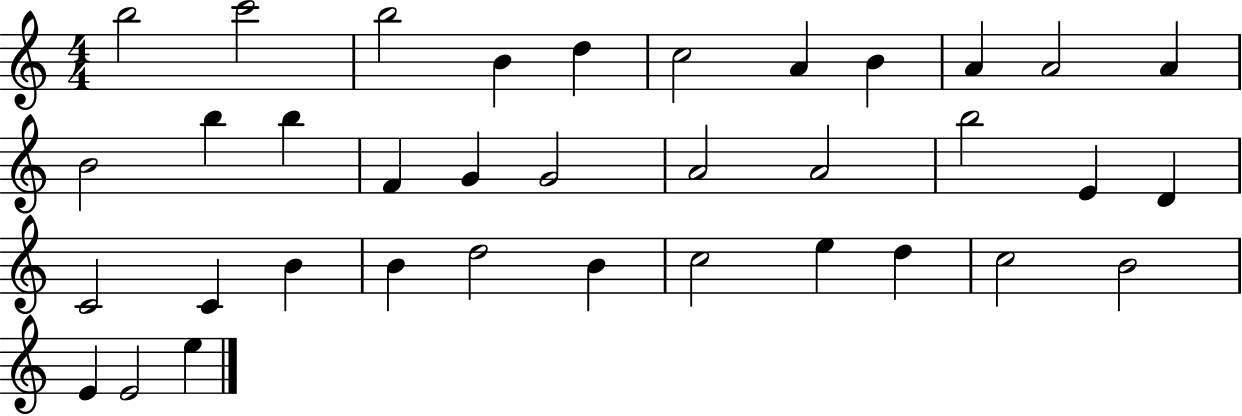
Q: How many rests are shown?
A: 0